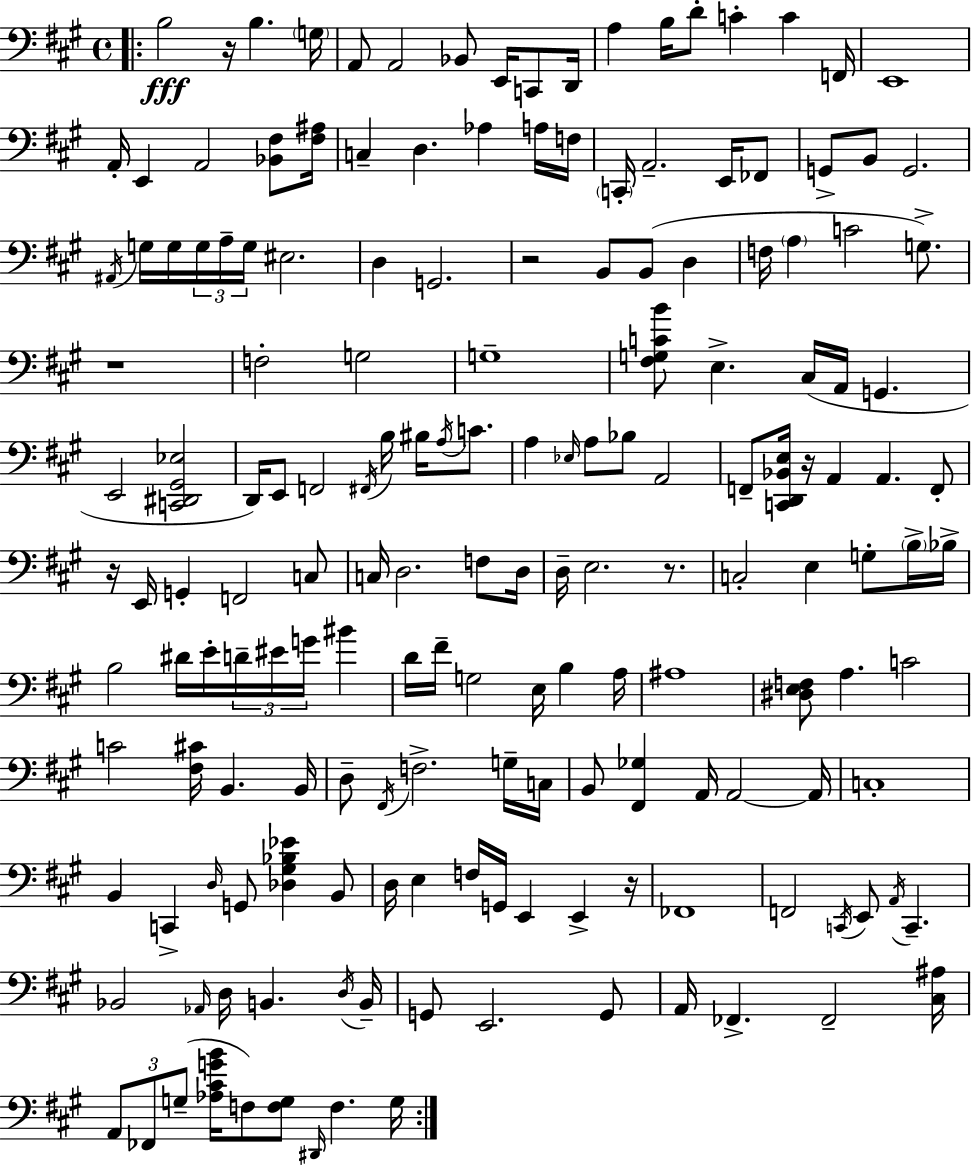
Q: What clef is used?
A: bass